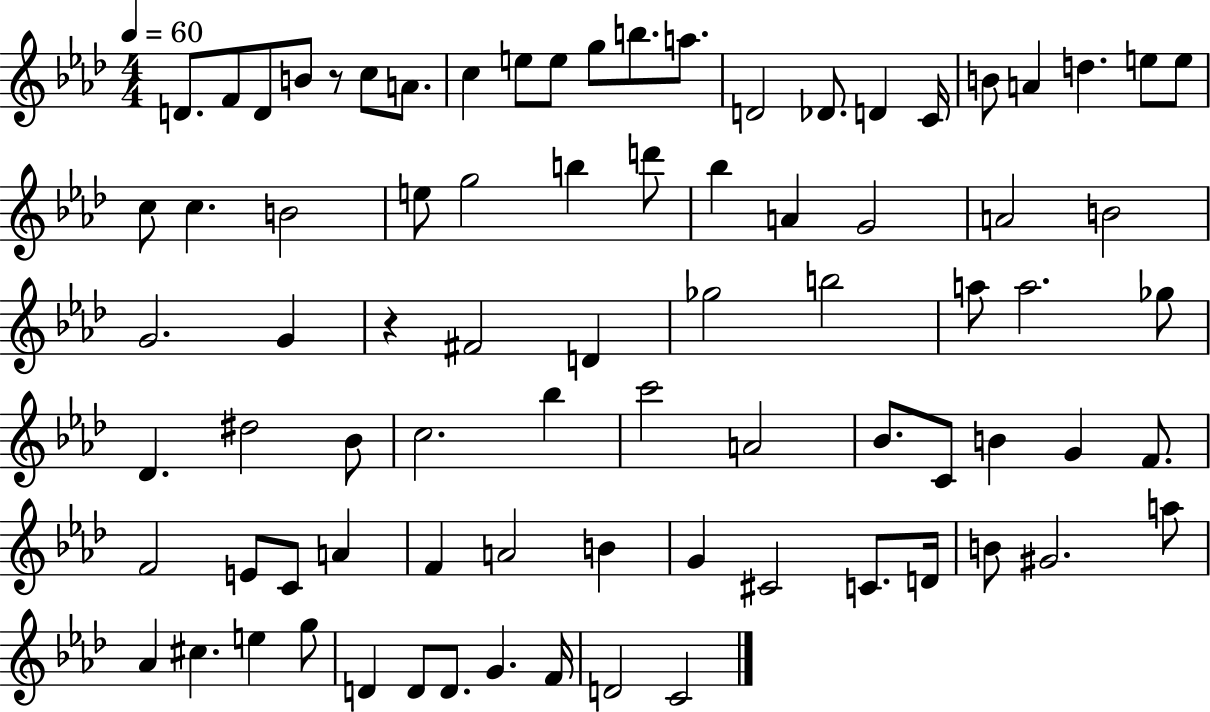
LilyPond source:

{
  \clef treble
  \numericTimeSignature
  \time 4/4
  \key aes \major
  \tempo 4 = 60
  d'8. f'8 d'8 b'8 r8 c''8 a'8. | c''4 e''8 e''8 g''8 b''8. a''8. | d'2 des'8. d'4 c'16 | b'8 a'4 d''4. e''8 e''8 | \break c''8 c''4. b'2 | e''8 g''2 b''4 d'''8 | bes''4 a'4 g'2 | a'2 b'2 | \break g'2. g'4 | r4 fis'2 d'4 | ges''2 b''2 | a''8 a''2. ges''8 | \break des'4. dis''2 bes'8 | c''2. bes''4 | c'''2 a'2 | bes'8. c'8 b'4 g'4 f'8. | \break f'2 e'8 c'8 a'4 | f'4 a'2 b'4 | g'4 cis'2 c'8. d'16 | b'8 gis'2. a''8 | \break aes'4 cis''4. e''4 g''8 | d'4 d'8 d'8. g'4. f'16 | d'2 c'2 | \bar "|."
}